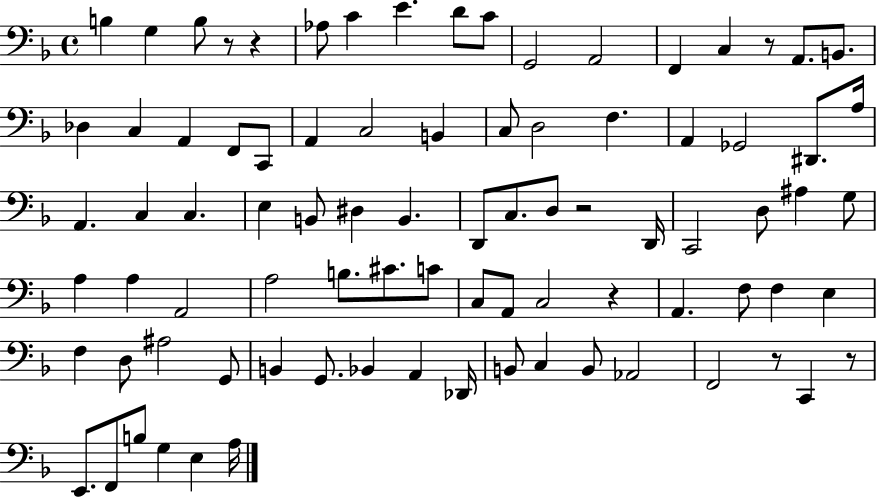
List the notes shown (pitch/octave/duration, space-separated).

B3/q G3/q B3/e R/e R/q Ab3/e C4/q E4/q. D4/e C4/e G2/h A2/h F2/q C3/q R/e A2/e. B2/e. Db3/q C3/q A2/q F2/e C2/e A2/q C3/h B2/q C3/e D3/h F3/q. A2/q Gb2/h D#2/e. A3/s A2/q. C3/q C3/q. E3/q B2/e D#3/q B2/q. D2/e C3/e. D3/e R/h D2/s C2/h D3/e A#3/q G3/e A3/q A3/q A2/h A3/h B3/e. C#4/e. C4/e C3/e A2/e C3/h R/q A2/q. F3/e F3/q E3/q F3/q D3/e A#3/h G2/e B2/q G2/e. Bb2/q A2/q Db2/s B2/e C3/q B2/e Ab2/h F2/h R/e C2/q R/e E2/e. F2/e B3/e G3/q E3/q A3/s